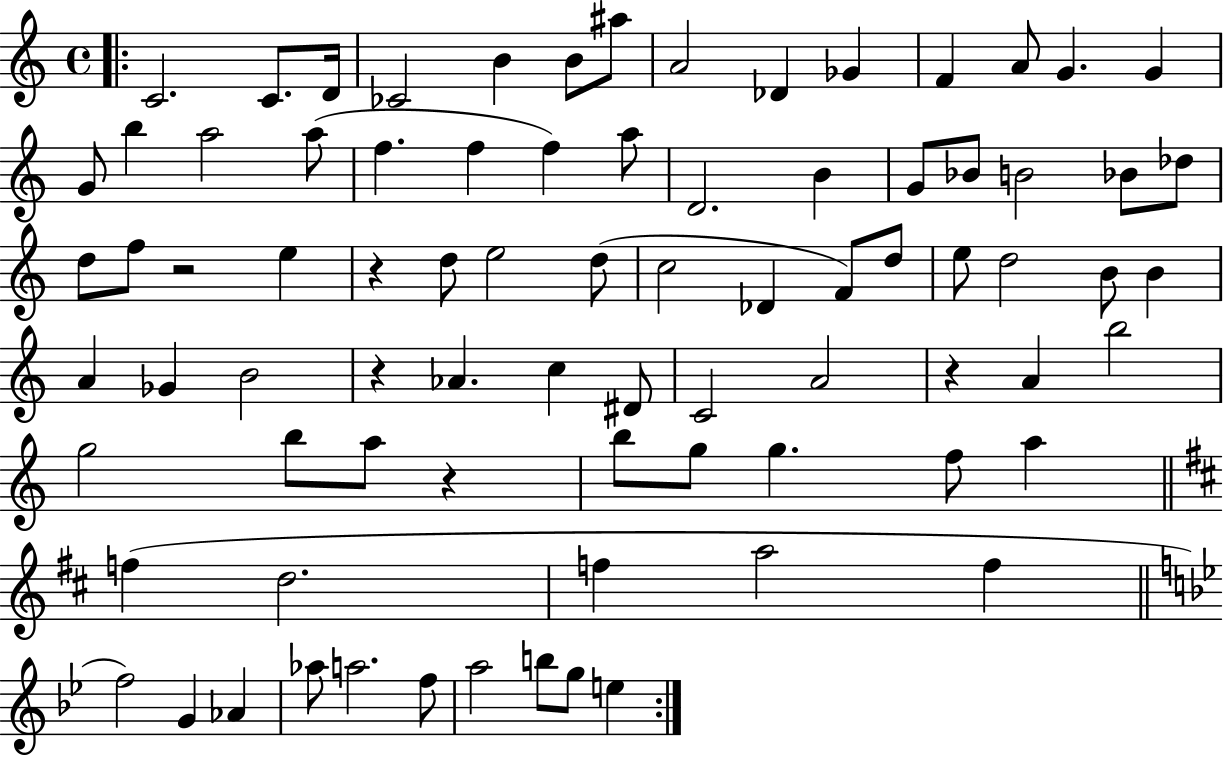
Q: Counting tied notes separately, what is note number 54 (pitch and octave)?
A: G5